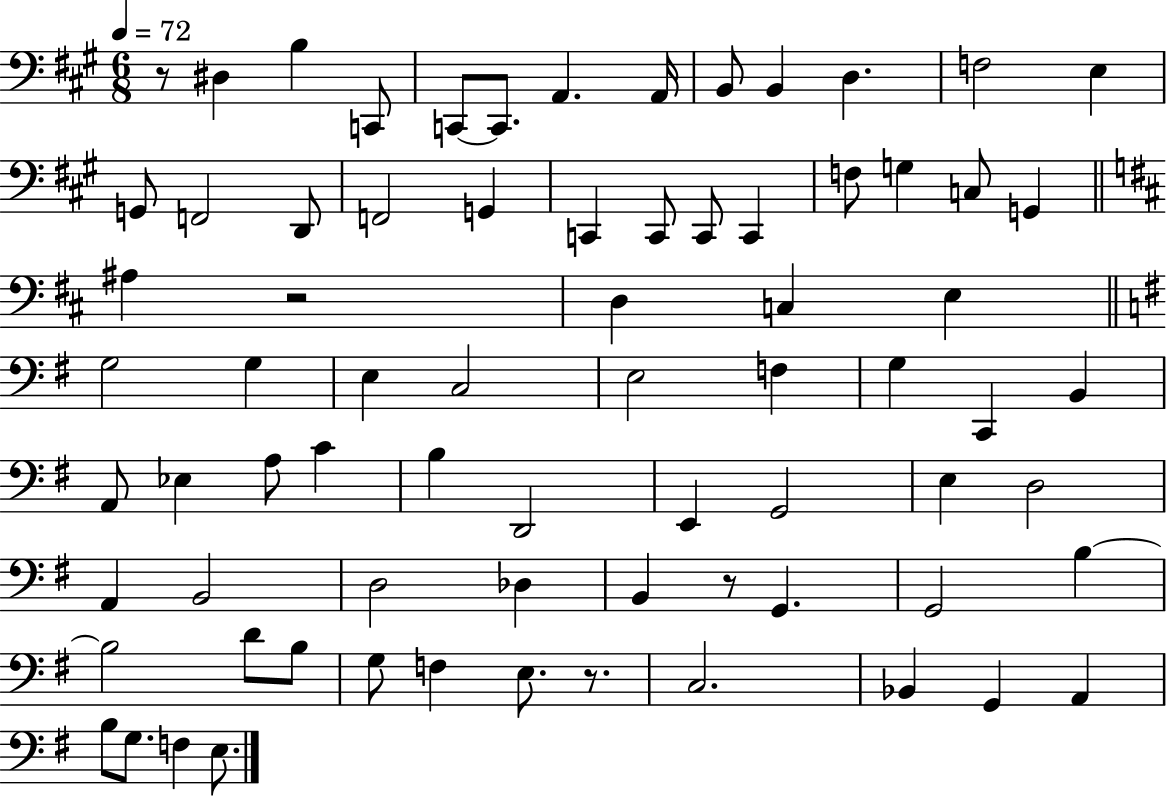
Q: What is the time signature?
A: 6/8